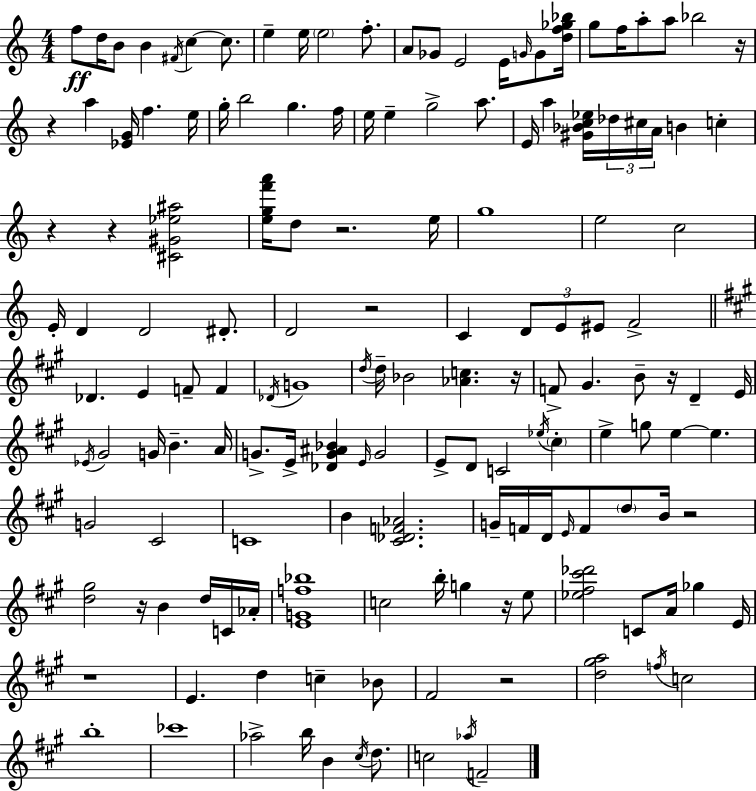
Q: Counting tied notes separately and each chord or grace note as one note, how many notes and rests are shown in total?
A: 152